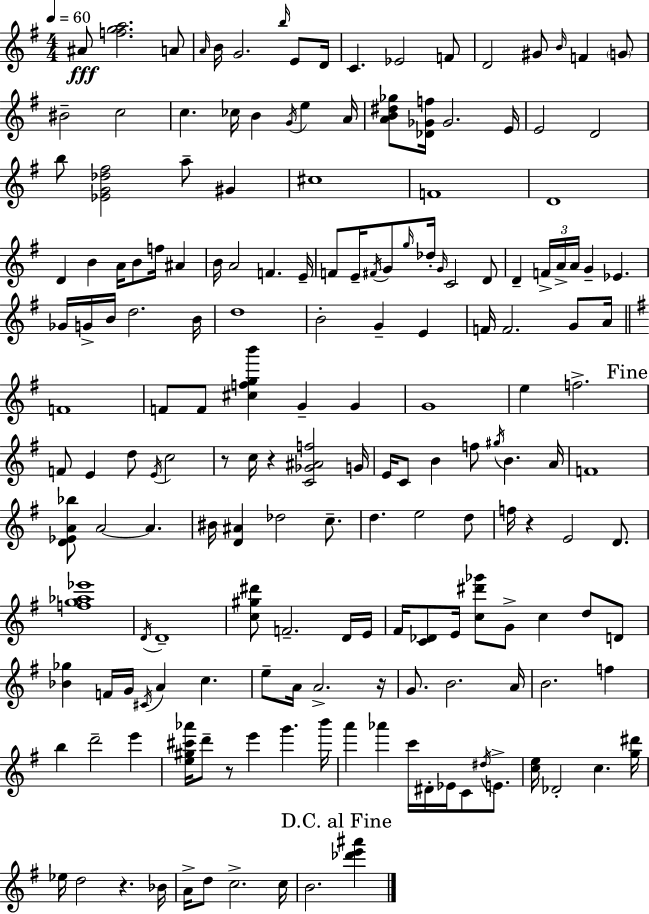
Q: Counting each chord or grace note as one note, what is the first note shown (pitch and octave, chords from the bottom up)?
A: A#4